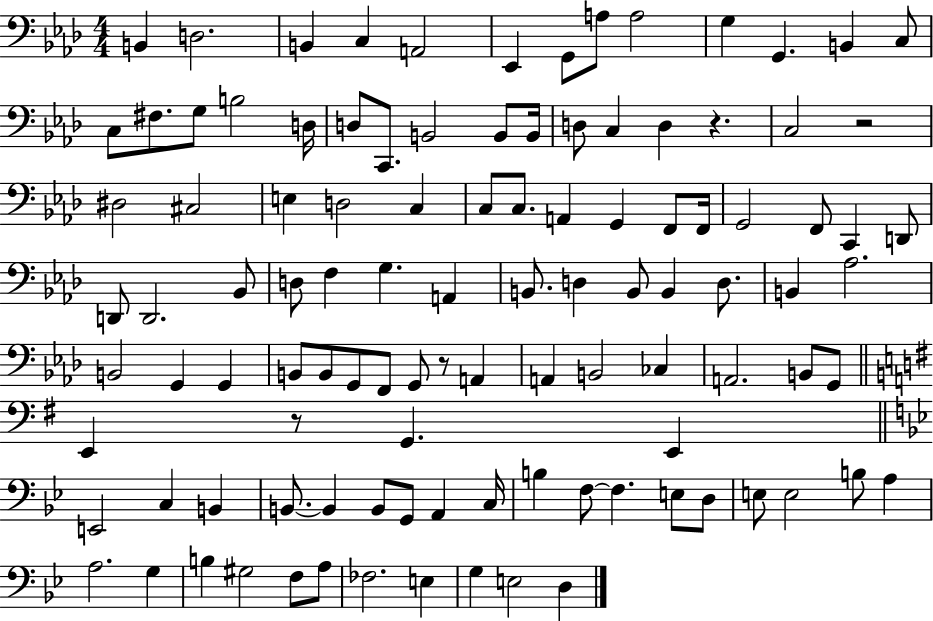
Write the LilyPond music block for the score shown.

{
  \clef bass
  \numericTimeSignature
  \time 4/4
  \key aes \major
  b,4 d2. | b,4 c4 a,2 | ees,4 g,8 a8 a2 | g4 g,4. b,4 c8 | \break c8 fis8. g8 b2 d16 | d8 c,8. b,2 b,8 b,16 | d8 c4 d4 r4. | c2 r2 | \break dis2 cis2 | e4 d2 c4 | c8 c8. a,4 g,4 f,8 f,16 | g,2 f,8 c,4 d,8 | \break d,8 d,2. bes,8 | d8 f4 g4. a,4 | b,8. d4 b,8 b,4 d8. | b,4 aes2. | \break b,2 g,4 g,4 | b,8 b,8 g,8 f,8 g,8 r8 a,4 | a,4 b,2 ces4 | a,2. b,8 g,8 | \break \bar "||" \break \key g \major e,4 r8 g,4. e,4 | \bar "||" \break \key g \minor e,2 c4 b,4 | b,8.~ b,4 b,8 g,8 a,4 c16 | b4 f8~ f4. e8 d8 | e8 e2 b8 a4 | \break a2. g4 | b4 gis2 f8 a8 | fes2. e4 | g4 e2 d4 | \break \bar "|."
}